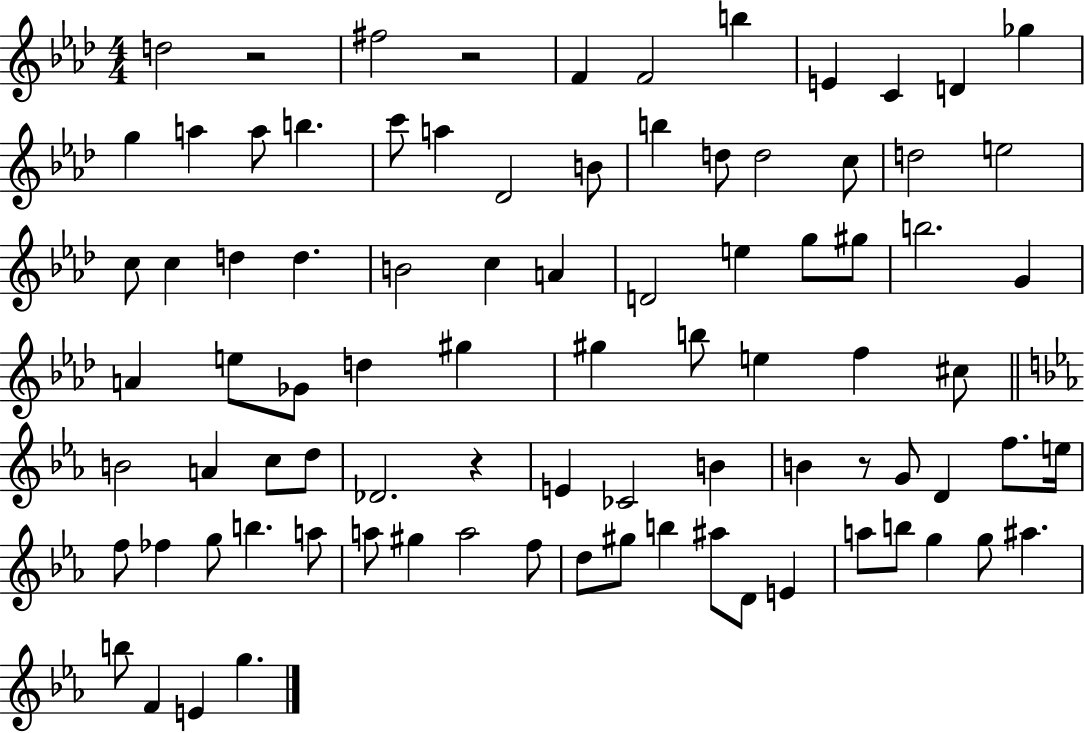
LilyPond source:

{
  \clef treble
  \numericTimeSignature
  \time 4/4
  \key aes \major
  d''2 r2 | fis''2 r2 | f'4 f'2 b''4 | e'4 c'4 d'4 ges''4 | \break g''4 a''4 a''8 b''4. | c'''8 a''4 des'2 b'8 | b''4 d''8 d''2 c''8 | d''2 e''2 | \break c''8 c''4 d''4 d''4. | b'2 c''4 a'4 | d'2 e''4 g''8 gis''8 | b''2. g'4 | \break a'4 e''8 ges'8 d''4 gis''4 | gis''4 b''8 e''4 f''4 cis''8 | \bar "||" \break \key ees \major b'2 a'4 c''8 d''8 | des'2. r4 | e'4 ces'2 b'4 | b'4 r8 g'8 d'4 f''8. e''16 | \break f''8 fes''4 g''8 b''4. a''8 | a''8 gis''4 a''2 f''8 | d''8 gis''8 b''4 ais''8 d'8 e'4 | a''8 b''8 g''4 g''8 ais''4. | \break b''8 f'4 e'4 g''4. | \bar "|."
}